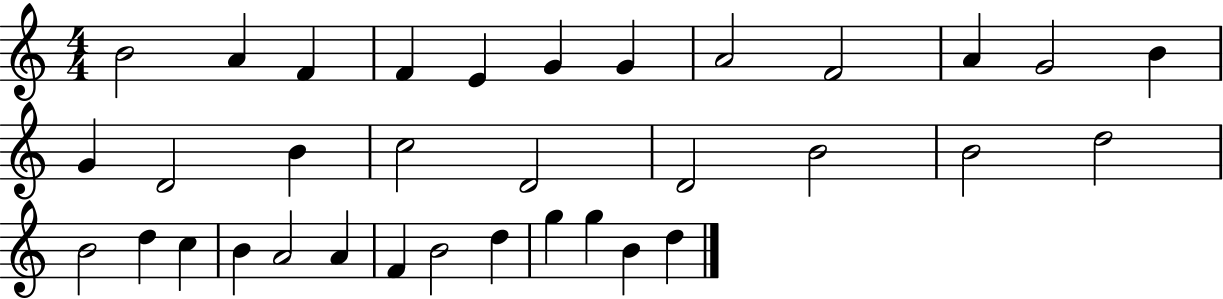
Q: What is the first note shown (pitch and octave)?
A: B4